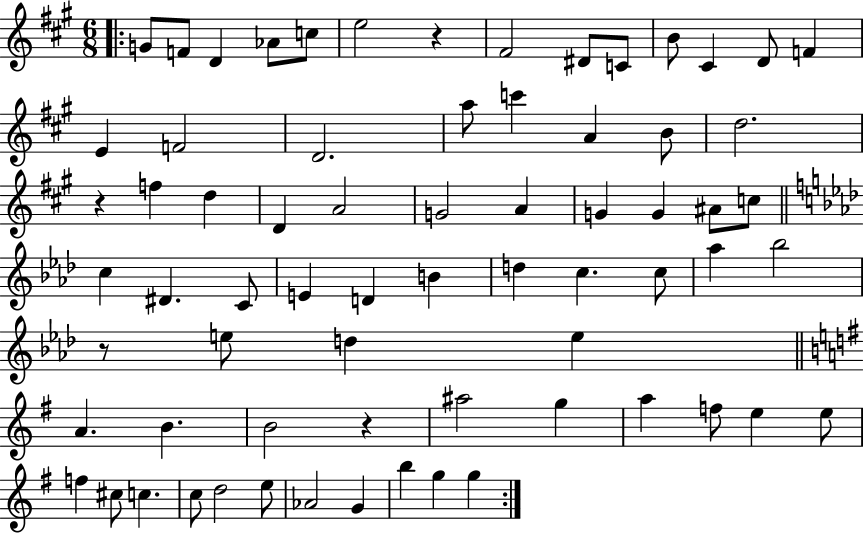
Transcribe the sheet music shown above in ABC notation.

X:1
T:
M:6/8
L:1/8
K:A
|: =G =F D2 _A =c | e4 z2 | F4 ^D =C | B C2 D =F2 |
E2 =F4 | D6 | a =c'2 A2 B | d6 |
z2 =f2 d2 | D2 A4 | =G4 A2 | =G2 =G2 ^A =c ||
K:Ab
c2 ^D3 C | =E2 =D2 =B2 | =d2 c3 c | a2 b4 |
z =e =d2 =e2 ||
K:G
A3 B3 | B4 z2 | ^a4 g2 | a2 =f e2 e |
=f2 ^c =c3 | c d4 e | _A4 G2 | b2 g2 g2 :|